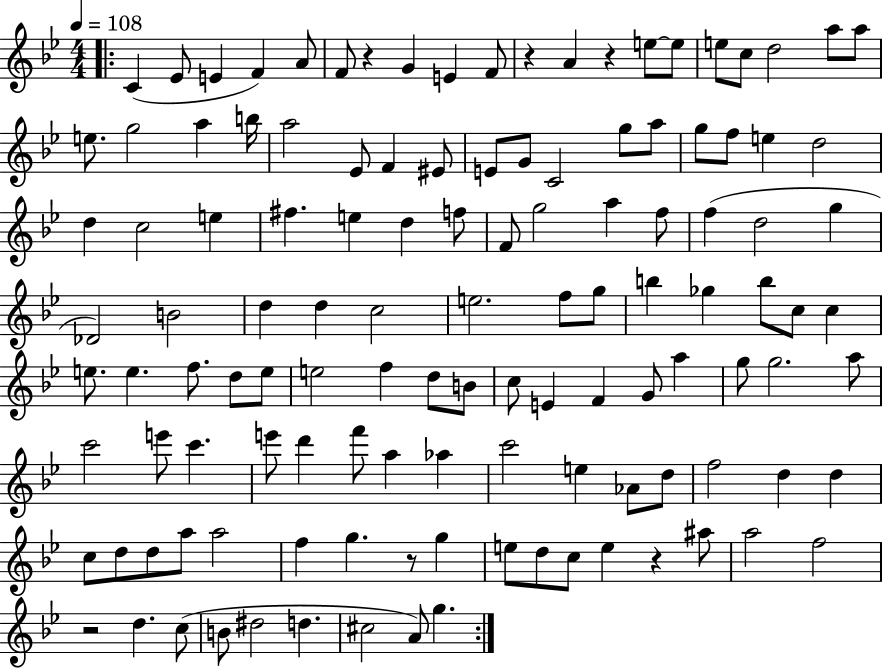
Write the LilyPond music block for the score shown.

{
  \clef treble
  \numericTimeSignature
  \time 4/4
  \key bes \major
  \tempo 4 = 108
  \repeat volta 2 { \bar ".|:" c'4( ees'8 e'4 f'4) a'8 | f'8 r4 g'4 e'4 f'8 | r4 a'4 r4 e''8~ e''8 | e''8 c''8 d''2 a''8 a''8 | \break e''8. g''2 a''4 b''16 | a''2 ees'8 f'4 eis'8 | e'8 g'8 c'2 g''8 a''8 | g''8 f''8 e''4 d''2 | \break d''4 c''2 e''4 | fis''4. e''4 d''4 f''8 | f'8 g''2 a''4 f''8 | f''4( d''2 g''4 | \break des'2) b'2 | d''4 d''4 c''2 | e''2. f''8 g''8 | b''4 ges''4 b''8 c''8 c''4 | \break e''8. e''4. f''8. d''8 e''8 | e''2 f''4 d''8 b'8 | c''8 e'4 f'4 g'8 a''4 | g''8 g''2. a''8 | \break c'''2 e'''8 c'''4. | e'''8 d'''4 f'''8 a''4 aes''4 | c'''2 e''4 aes'8 d''8 | f''2 d''4 d''4 | \break c''8 d''8 d''8 a''8 a''2 | f''4 g''4. r8 g''4 | e''8 d''8 c''8 e''4 r4 ais''8 | a''2 f''2 | \break r2 d''4. c''8( | b'8 dis''2 d''4. | cis''2 a'8) g''4. | }
}